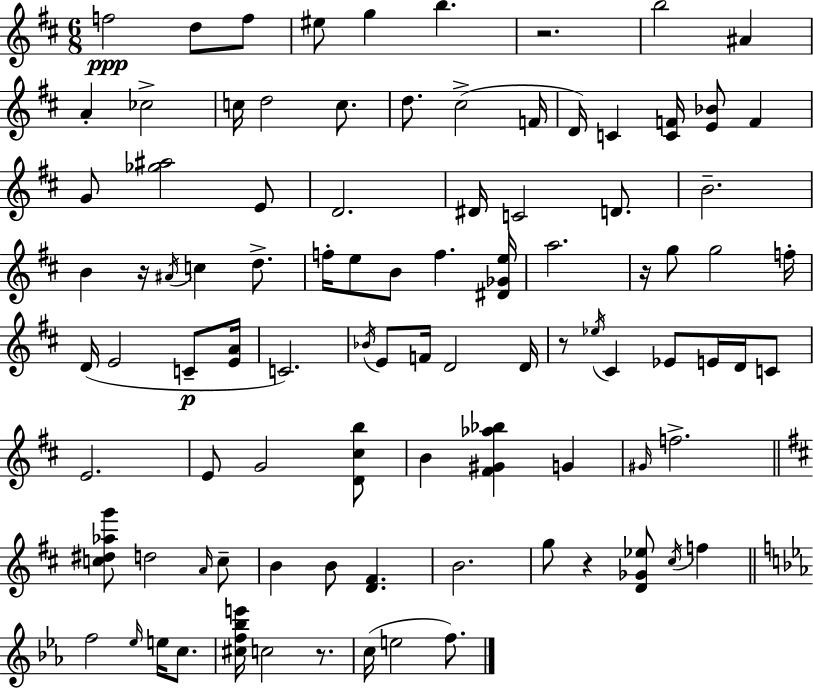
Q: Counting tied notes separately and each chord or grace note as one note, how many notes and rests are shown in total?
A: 94